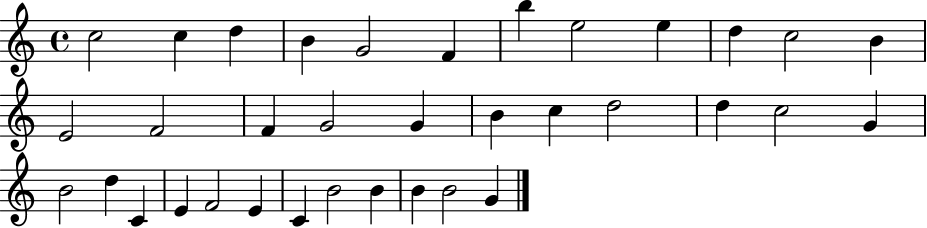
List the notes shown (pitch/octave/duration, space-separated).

C5/h C5/q D5/q B4/q G4/h F4/q B5/q E5/h E5/q D5/q C5/h B4/q E4/h F4/h F4/q G4/h G4/q B4/q C5/q D5/h D5/q C5/h G4/q B4/h D5/q C4/q E4/q F4/h E4/q C4/q B4/h B4/q B4/q B4/h G4/q